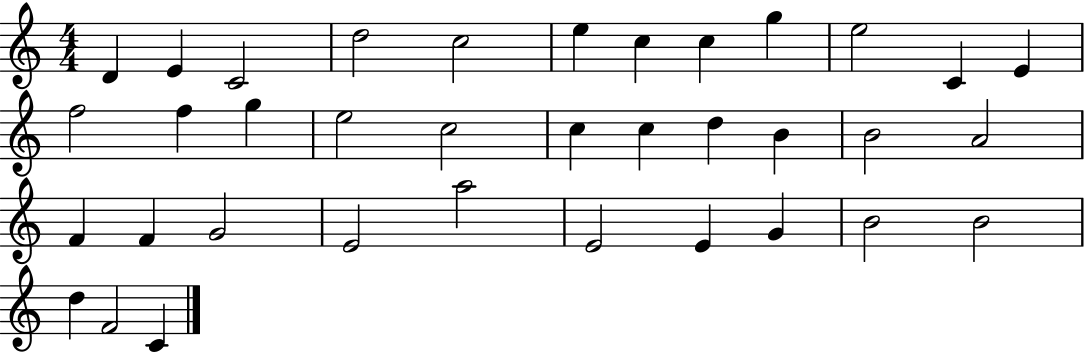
{
  \clef treble
  \numericTimeSignature
  \time 4/4
  \key c \major
  d'4 e'4 c'2 | d''2 c''2 | e''4 c''4 c''4 g''4 | e''2 c'4 e'4 | \break f''2 f''4 g''4 | e''2 c''2 | c''4 c''4 d''4 b'4 | b'2 a'2 | \break f'4 f'4 g'2 | e'2 a''2 | e'2 e'4 g'4 | b'2 b'2 | \break d''4 f'2 c'4 | \bar "|."
}